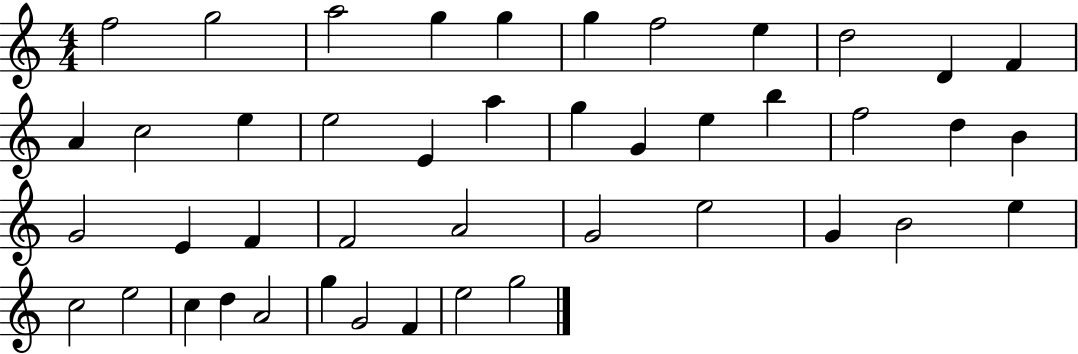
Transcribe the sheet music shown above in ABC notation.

X:1
T:
M:4/4
L:1/8
K:C
f4 g4 | a4 g2 g2 | g2 f4 e2 | d4 D2 F2 |
A2 c4 e2 | e4 E2 a2 | g2 G2 e2 b2 | f4 d2 B2 |
G4 E2 F2 | F4 A4 | G4 e4 | G2 B4 e2 |
c4 e4 | c2 d2 A4 | g2 G4 F2 | e4 g4 |]